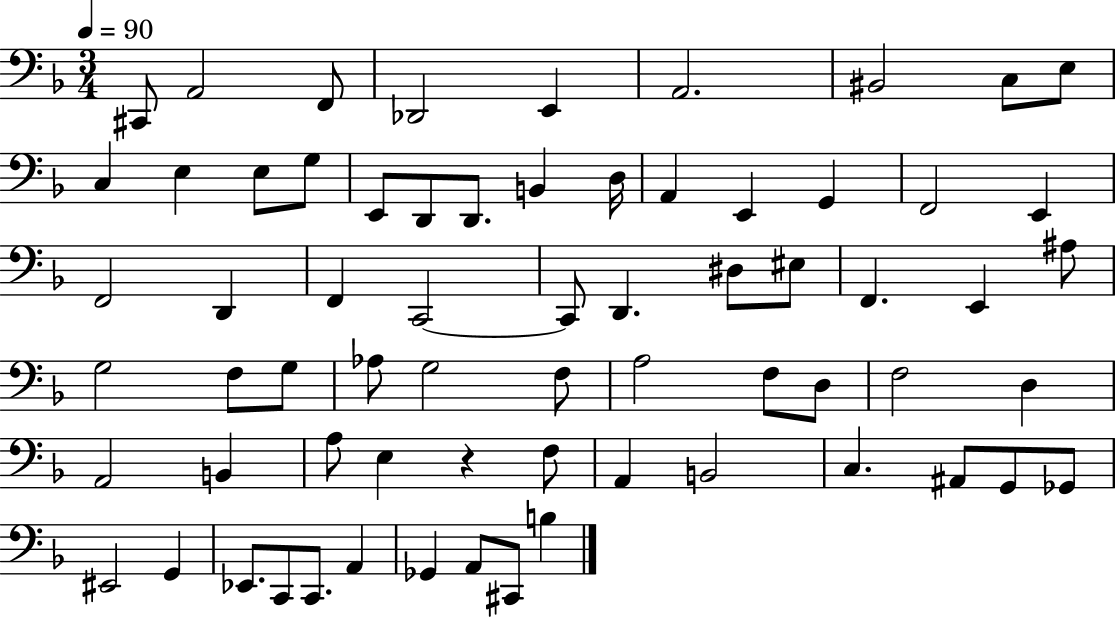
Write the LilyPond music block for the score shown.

{
  \clef bass
  \numericTimeSignature
  \time 3/4
  \key f \major
  \tempo 4 = 90
  cis,8 a,2 f,8 | des,2 e,4 | a,2. | bis,2 c8 e8 | \break c4 e4 e8 g8 | e,8 d,8 d,8. b,4 d16 | a,4 e,4 g,4 | f,2 e,4 | \break f,2 d,4 | f,4 c,2~ | c,8 d,4. dis8 eis8 | f,4. e,4 ais8 | \break g2 f8 g8 | aes8 g2 f8 | a2 f8 d8 | f2 d4 | \break a,2 b,4 | a8 e4 r4 f8 | a,4 b,2 | c4. ais,8 g,8 ges,8 | \break eis,2 g,4 | ees,8. c,8 c,8. a,4 | ges,4 a,8 cis,8 b4 | \bar "|."
}